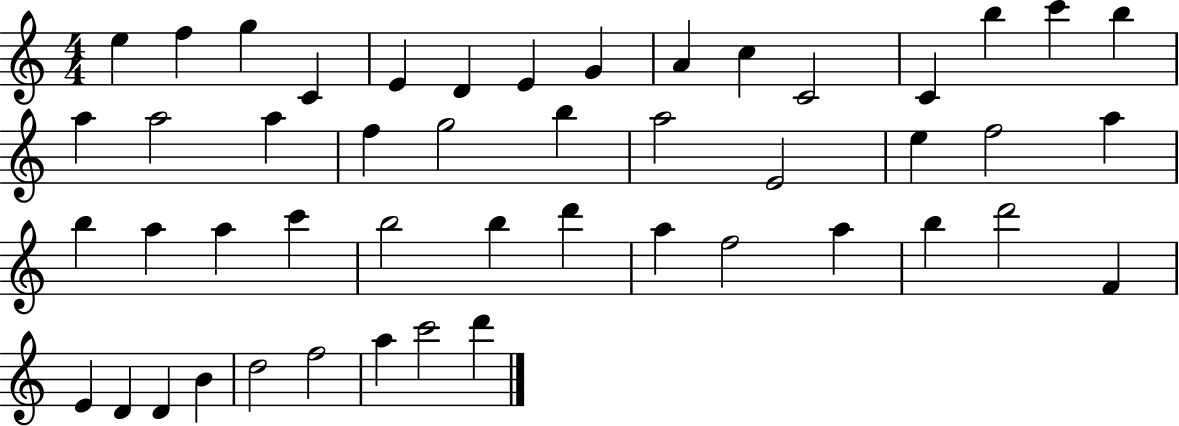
X:1
T:
M:4/4
L:1/8
K:C
e2 f2 g2 C2 | E2 D2 E2 G2 | A2 c2 C4 | C2 b2 c'2 b2 |
a2 a4 a2 | f2 g4 b2 | a4 E4 | e2 f4 a2 |
b2 a2 a2 c'2 | b4 b2 d'2 | a2 f4 a2 | b2 d'4 F2 |
E2 D2 D2 B2 | d4 f4 | a2 c'4 d'2 |]